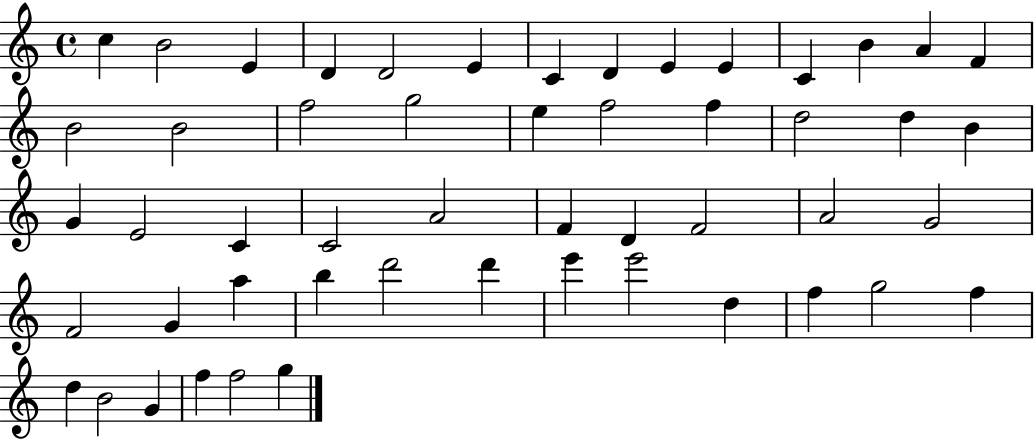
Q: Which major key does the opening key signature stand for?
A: C major